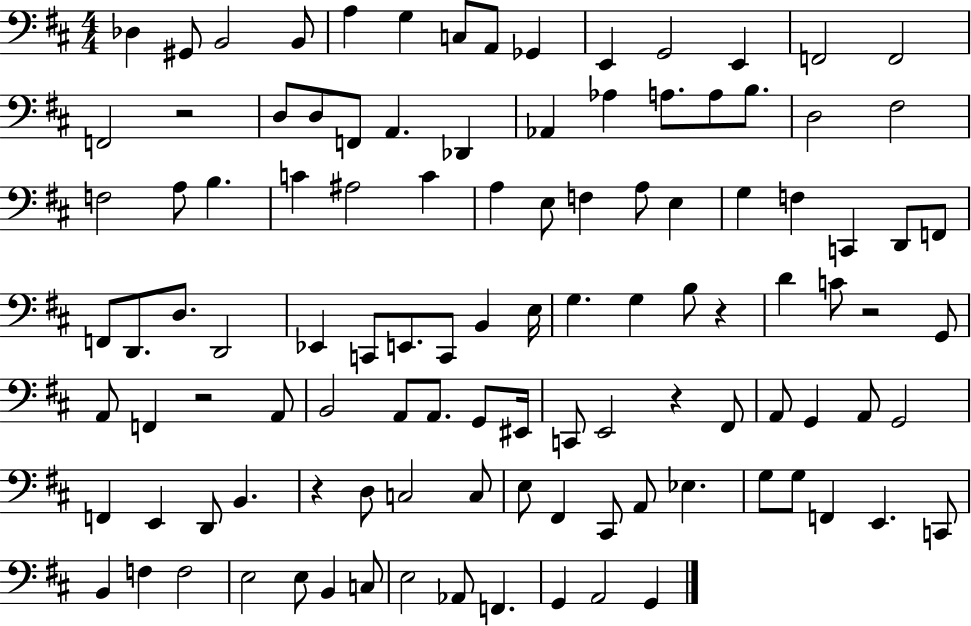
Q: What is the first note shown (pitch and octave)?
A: Db3